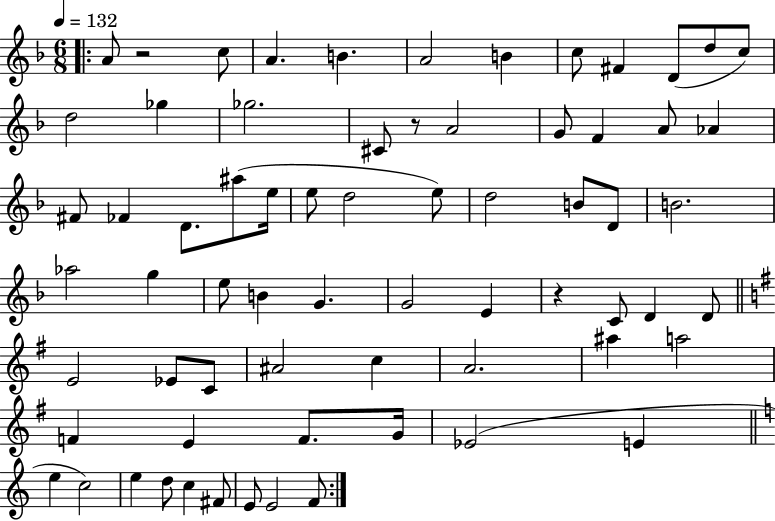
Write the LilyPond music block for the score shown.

{
  \clef treble
  \numericTimeSignature
  \time 6/8
  \key f \major
  \tempo 4 = 132
  \repeat volta 2 { \bar ".|:" a'8 r2 c''8 | a'4. b'4. | a'2 b'4 | c''8 fis'4 d'8( d''8 c''8) | \break d''2 ges''4 | ges''2. | cis'8 r8 a'2 | g'8 f'4 a'8 aes'4 | \break fis'8 fes'4 d'8. ais''8( e''16 | e''8 d''2 e''8) | d''2 b'8 d'8 | b'2. | \break aes''2 g''4 | e''8 b'4 g'4. | g'2 e'4 | r4 c'8 d'4 d'8 | \break \bar "||" \break \key e \minor e'2 ees'8 c'8 | ais'2 c''4 | a'2. | ais''4 a''2 | \break f'4 e'4 f'8. g'16 | ees'2( e'4 | \bar "||" \break \key c \major e''4 c''2) | e''4 d''8 c''4 fis'8 | e'8 e'2 f'8 | }
}